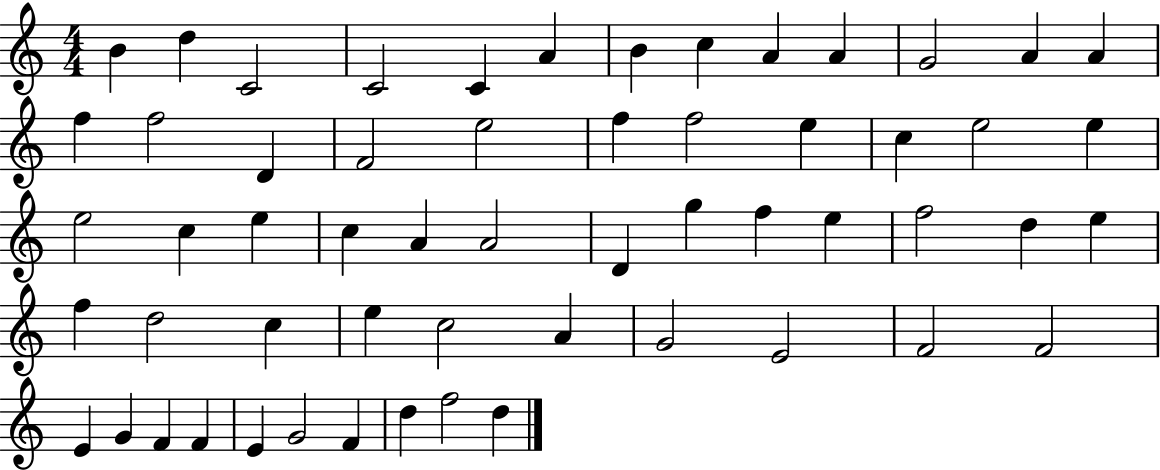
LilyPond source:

{
  \clef treble
  \numericTimeSignature
  \time 4/4
  \key c \major
  b'4 d''4 c'2 | c'2 c'4 a'4 | b'4 c''4 a'4 a'4 | g'2 a'4 a'4 | \break f''4 f''2 d'4 | f'2 e''2 | f''4 f''2 e''4 | c''4 e''2 e''4 | \break e''2 c''4 e''4 | c''4 a'4 a'2 | d'4 g''4 f''4 e''4 | f''2 d''4 e''4 | \break f''4 d''2 c''4 | e''4 c''2 a'4 | g'2 e'2 | f'2 f'2 | \break e'4 g'4 f'4 f'4 | e'4 g'2 f'4 | d''4 f''2 d''4 | \bar "|."
}